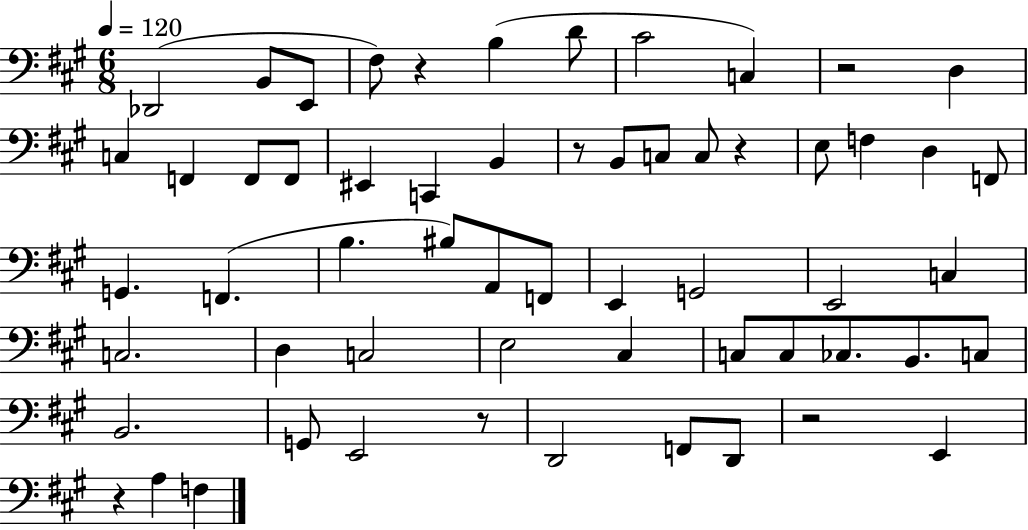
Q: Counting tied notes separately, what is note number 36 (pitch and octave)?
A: C3